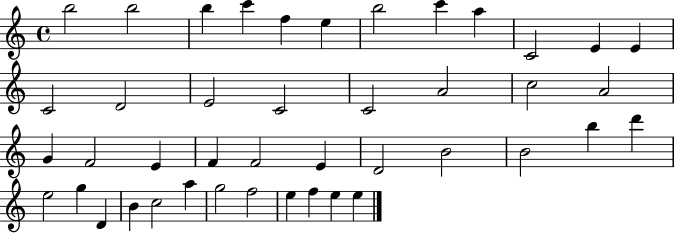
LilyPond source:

{
  \clef treble
  \time 4/4
  \defaultTimeSignature
  \key c \major
  b''2 b''2 | b''4 c'''4 f''4 e''4 | b''2 c'''4 a''4 | c'2 e'4 e'4 | \break c'2 d'2 | e'2 c'2 | c'2 a'2 | c''2 a'2 | \break g'4 f'2 e'4 | f'4 f'2 e'4 | d'2 b'2 | b'2 b''4 d'''4 | \break e''2 g''4 d'4 | b'4 c''2 a''4 | g''2 f''2 | e''4 f''4 e''4 e''4 | \break \bar "|."
}